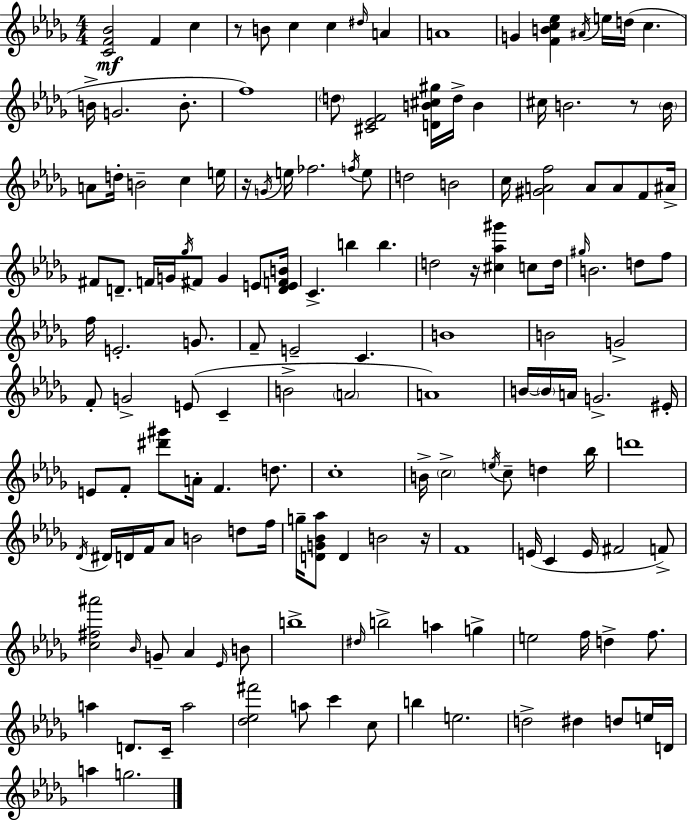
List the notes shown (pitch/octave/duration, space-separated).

[C4,F4,Bb4]/h F4/q C5/q R/e B4/e C5/q C5/q {D#5/s} A4/q A4/w G4/q [F4,B4,C5,Eb5]/q {A#4/s} E5/s D5/s C5/q. B4/s G4/h. B4/e. F5/w D5/e [C#4,Eb4,F4]/h [D4,B4,C#5,G#5]/s D5/s B4/q C#5/s B4/h. R/e B4/s A4/e D5/s B4/h C5/q E5/s R/s {G4/s} E5/s Fb5/h. {F5/s} E5/e D5/h B4/h C5/s [G#4,A4,F5]/h A4/e A4/e F4/e A#4/s F#4/e D4/e. F4/s G4/s {Gb5/s} F#4/e G4/q E4/e [D4,E4,F4,B4]/s C4/q. B5/q B5/q. D5/h R/s [C#5,Ab5,G#6]/q C5/e D5/s {G#5/s} B4/h. D5/e F5/e F5/s E4/h. G4/e. F4/e E4/h C4/q. B4/w B4/h G4/h F4/e G4/h E4/e C4/q B4/h A4/h A4/w B4/s B4/s A4/s G4/h. E#4/s E4/e F4/e [D#6,G#6]/e A4/s F4/q. D5/e. C5/w B4/s C5/h {E5/s} C5/e D5/q Bb5/s D6/w {Db4/s} D#4/s D4/s F4/s Ab4/e B4/h D5/e F5/s G5/s [D4,G4,Bb4,Ab5]/e D4/q B4/h R/s F4/w E4/s C4/q E4/s F#4/h F4/e [C5,F#5,A#6]/h {Bb4/s} G4/e Ab4/q {Eb4/s} B4/e B5/w {D#5/s} B5/h A5/q G5/q E5/h F5/s D5/q F5/e. A5/q D4/e. C4/s A5/h [Db5,Eb5,F#6]/h A5/e C6/q C5/e B5/q E5/h. D5/h D#5/q D5/e E5/s D4/s A5/q G5/h.